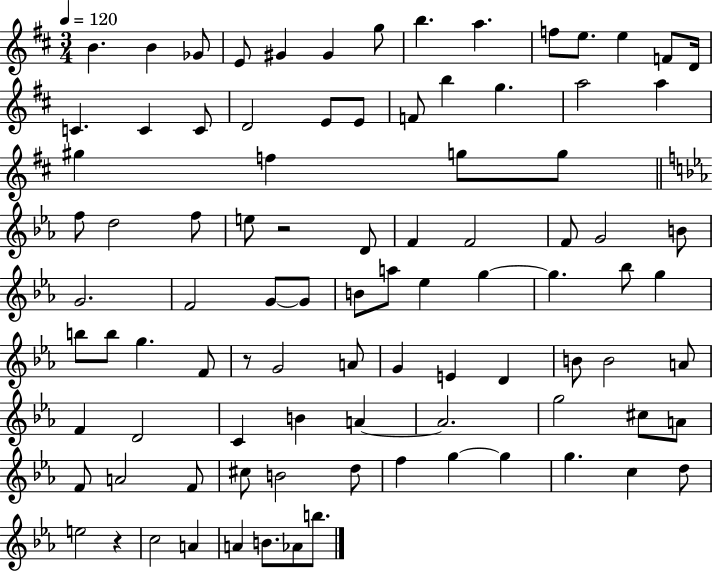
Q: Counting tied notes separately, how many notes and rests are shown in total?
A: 93